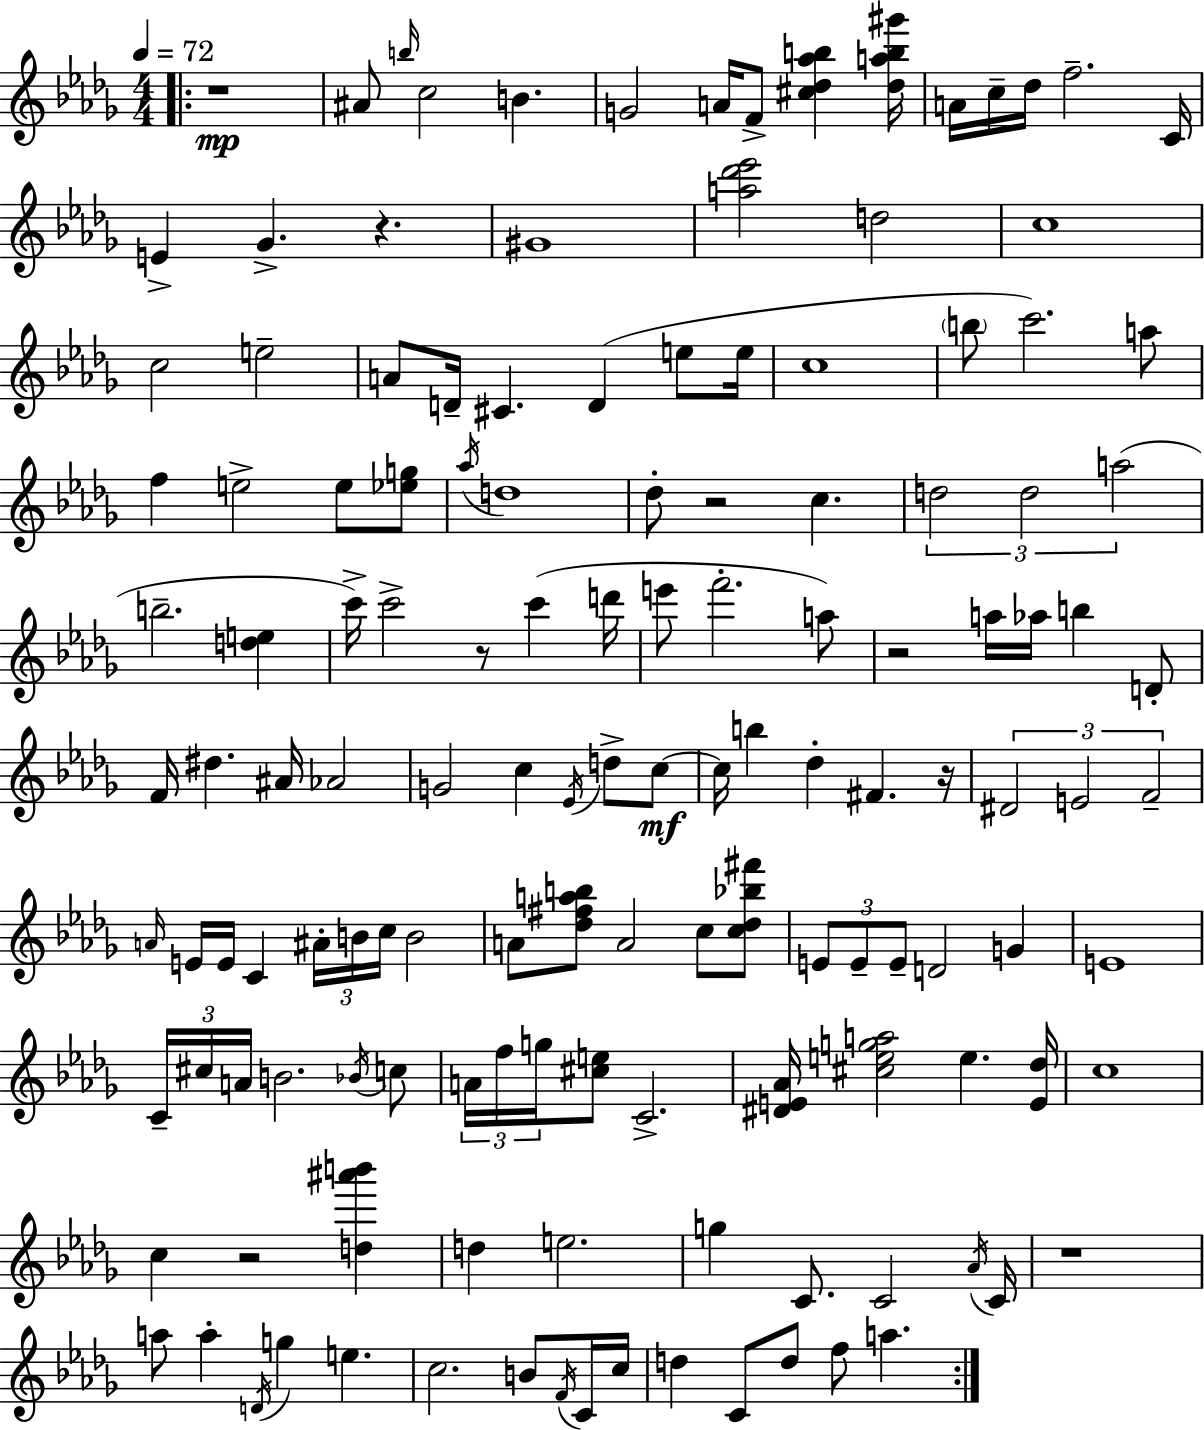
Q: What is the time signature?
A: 4/4